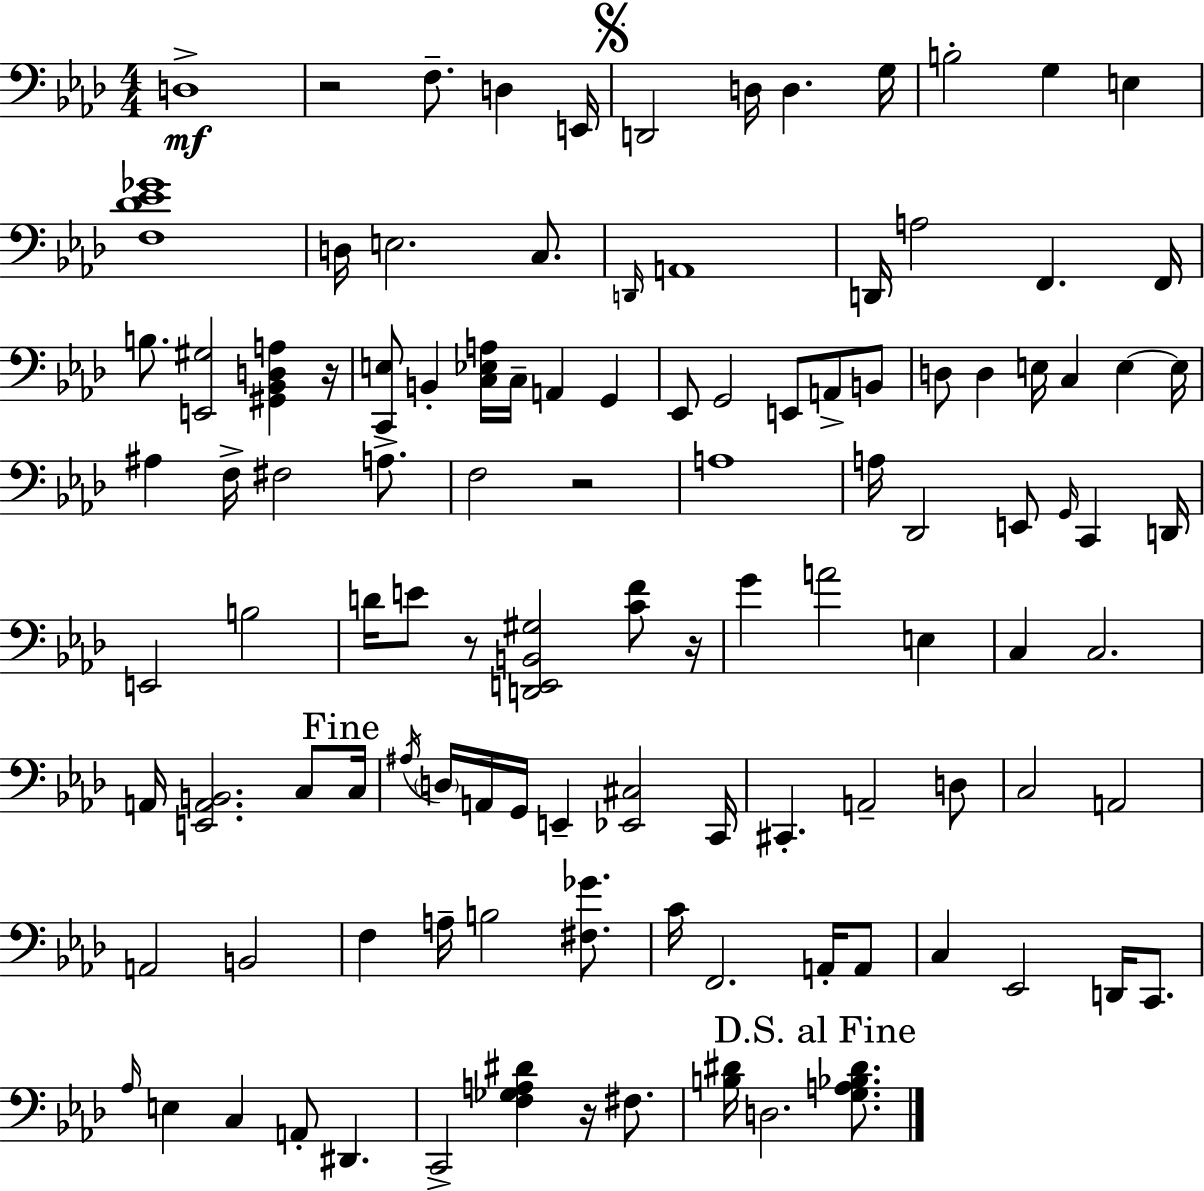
D3/w R/h F3/e. D3/q E2/s D2/h D3/s D3/q. G3/s B3/h G3/q E3/q [F3,Db4,Eb4,Gb4]/w D3/s E3/h. C3/e. {D2/s} A2/w D2/s A3/h F2/q. F2/s B3/e. [E2,G#3]/h [G#2,Bb2,D3,A3]/q R/s [C2,E3]/e B2/q [C3,Eb3,A3]/s C3/s A2/q G2/q Eb2/e G2/h E2/e A2/e B2/e D3/e D3/q E3/s C3/q E3/q E3/s A#3/q F3/s F#3/h A3/e. F3/h R/h A3/w A3/s Db2/h E2/e {G2/s} C2/q D2/s E2/h B3/h D4/s E4/e R/e [D2,E2,B2,G#3]/h [C4,F4]/e R/s G4/q A4/h E3/q C3/q C3/h. A2/s [E2,A2,B2]/h. C3/e C3/s {A#3/s} D3/s A2/s G2/s E2/q [Eb2,C#3]/h C2/s C#2/q. A2/h D3/e C3/h A2/h A2/h B2/h F3/q A3/s B3/h [F#3,Gb4]/e. C4/s F2/h. A2/s A2/e C3/q Eb2/h D2/s C2/e. {Ab3/s} E3/q C3/q A2/e D#2/q. C2/h [F3,Gb3,A3,D#4]/q R/s F#3/e. [B3,D#4]/s D3/h. [G3,A3,Bb3,D#4]/e.